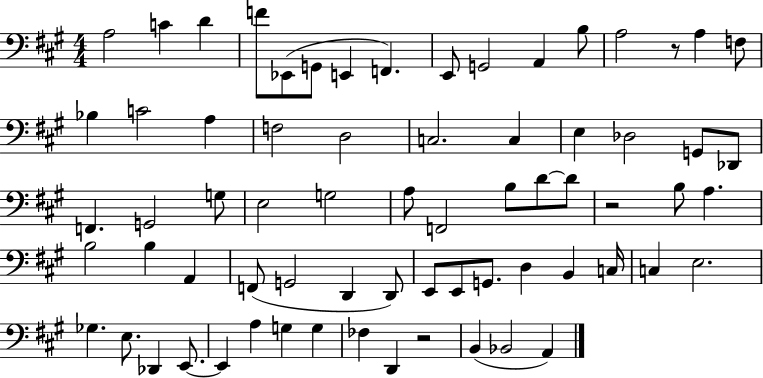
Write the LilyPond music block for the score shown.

{
  \clef bass
  \numericTimeSignature
  \time 4/4
  \key a \major
  a2 c'4 d'4 | f'8 ees,8( g,8 e,4 f,4.) | e,8 g,2 a,4 b8 | a2 r8 a4 f8 | \break bes4 c'2 a4 | f2 d2 | c2. c4 | e4 des2 g,8 des,8 | \break f,4. g,2 g8 | e2 g2 | a8 f,2 b8 d'8~ d'8 | r2 b8 a4. | \break b2 b4 a,4 | f,8( g,2 d,4 d,8) | e,8 e,8 g,8. d4 b,4 c16 | c4 e2. | \break ges4. e8. des,4 e,8.~ | e,4 a4 g4 g4 | fes4 d,4 r2 | b,4( bes,2 a,4) | \break \bar "|."
}